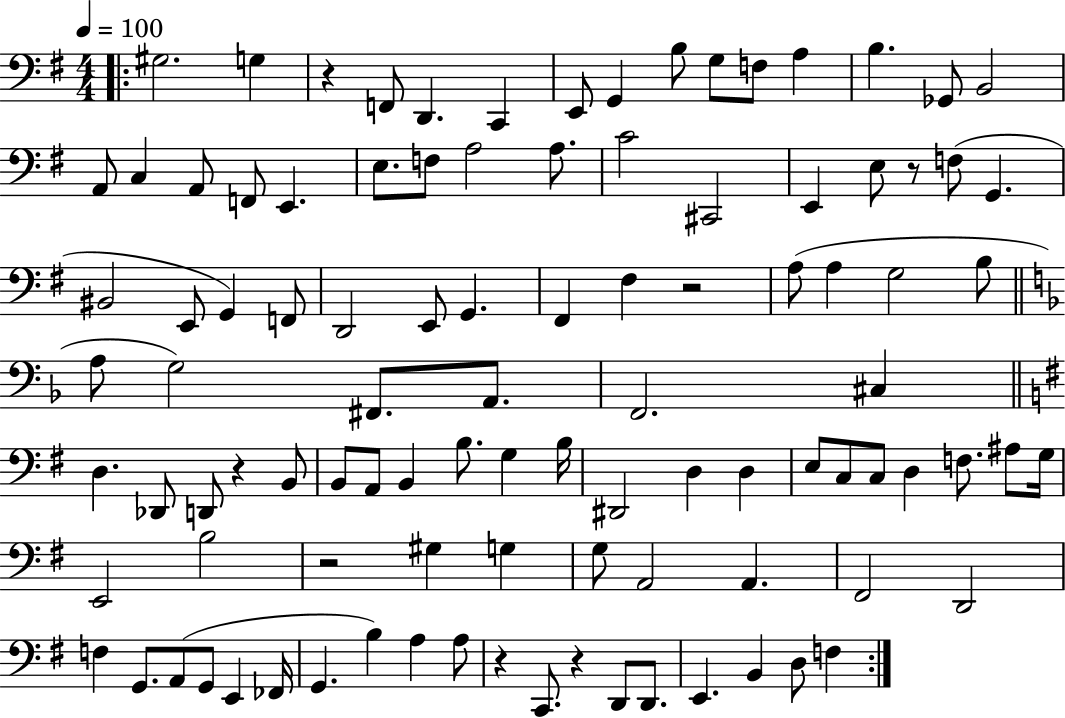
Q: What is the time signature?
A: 4/4